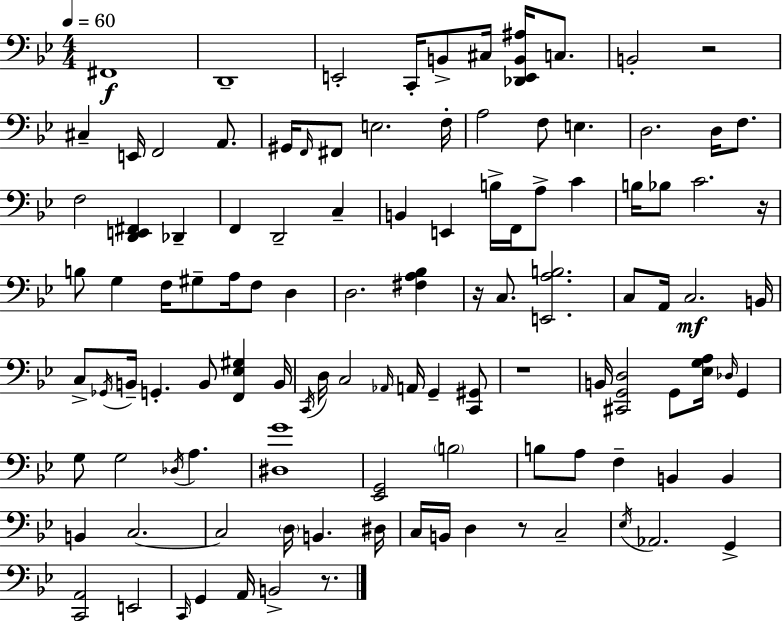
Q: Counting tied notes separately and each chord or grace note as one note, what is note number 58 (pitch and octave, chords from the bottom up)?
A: G2